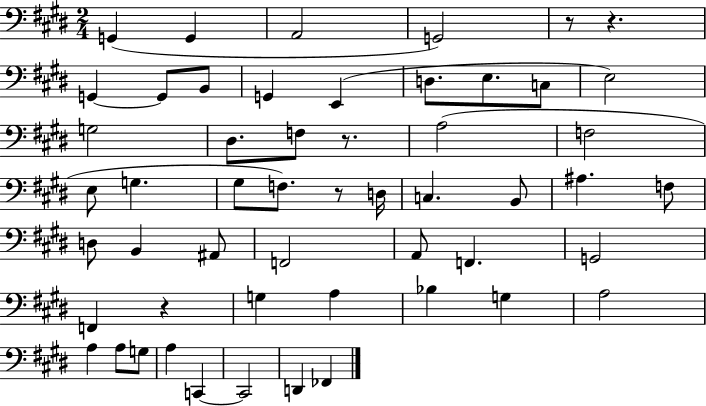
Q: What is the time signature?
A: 2/4